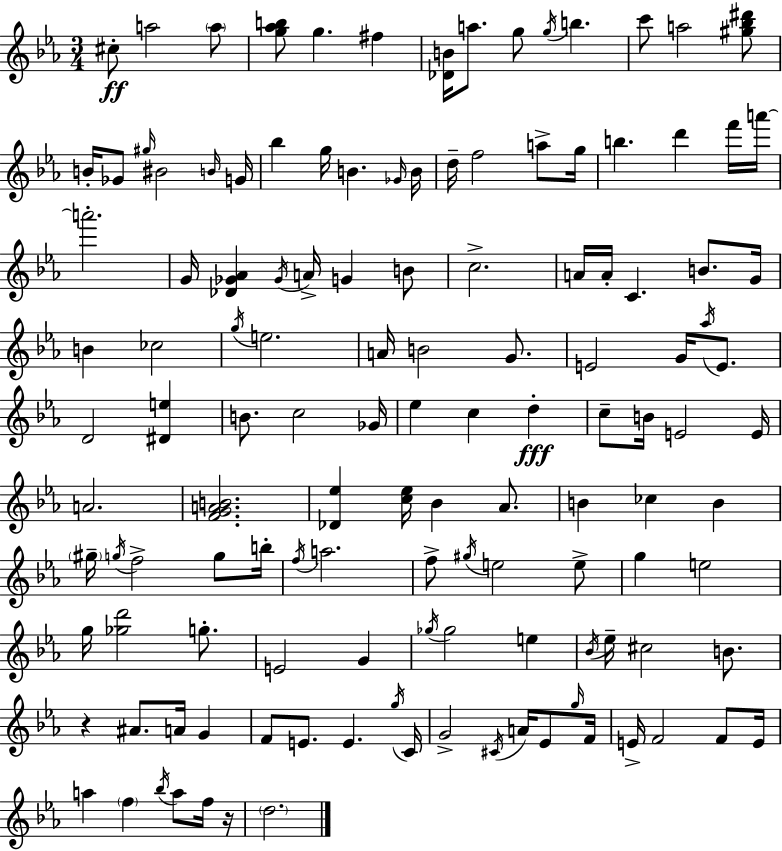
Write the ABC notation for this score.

X:1
T:
M:3/4
L:1/8
K:Cm
!ff!.^c =a4 =a | [ga=b] g3 ^f2 | [_D=B]/2 =a3/2 g {/g/2} =b3 | c' =a4 [^gb^d'] |
.=B/2 _G {^g/2} ^B4 {=B/2} =G/2 | b2 g/2 =B3 {_G/2} =B/2 | !tenuto!d/2 f4 !accent!=a g/2 | =b3 d'2 f'/2 =a'/2- |
.=a'6 | G/2 [_D_GA]2 {/_G/2} !accent!=A/2 =G2 =B | !accent!c6 | =A/2 .=A/2 C3 =B3/2 G/2 |
=B2 _c4 | {/g/2} =e6 | =A/2 =B4 G3/2 | =E4 G/2 {/a/2} =E3/2 |
D4 [^D=e]2 | =B3/2 c4 _G/2 | e2 c2 !fff!.d2 | !tenuto!c =B/2 =E4 =E/2 |
=A6 | [FG=A=B]6 | [_De]2 [ce]/2 B2 A3/2 | =B2 _c2 =B2 |
!tenuto!^g/2 {/=g/2} !accent!f4 =g .=b/2 | {/f/2} =a6 | !accent!f {/^g/2} =e4 !accent!=e | g2 =e4 |
g/2 [_gd']4 .=g3/2 | =E4 G2 | {/_g/2} _g4 =e2 | {/B/2} !tenuto!e/2 ^c4 =B3/2 |
z2 ^A3/2 =A/2 G2 | F =E3/2 =E3 {/g/2} C/2 | !accent!G4 {/^C/2} =A/2 E {g/2} F/2 | !accent!=E/2 F4 F =E/2 |
=a2 f2 {/b/2} =a f/2 z/2 | d6 |]